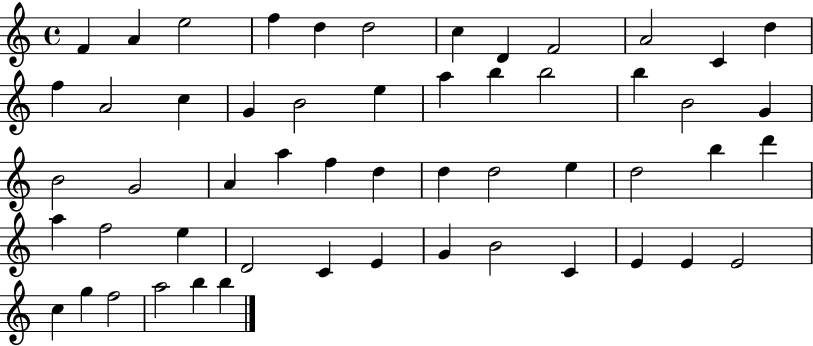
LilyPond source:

{
  \clef treble
  \time 4/4
  \defaultTimeSignature
  \key c \major
  f'4 a'4 e''2 | f''4 d''4 d''2 | c''4 d'4 f'2 | a'2 c'4 d''4 | \break f''4 a'2 c''4 | g'4 b'2 e''4 | a''4 b''4 b''2 | b''4 b'2 g'4 | \break b'2 g'2 | a'4 a''4 f''4 d''4 | d''4 d''2 e''4 | d''2 b''4 d'''4 | \break a''4 f''2 e''4 | d'2 c'4 e'4 | g'4 b'2 c'4 | e'4 e'4 e'2 | \break c''4 g''4 f''2 | a''2 b''4 b''4 | \bar "|."
}